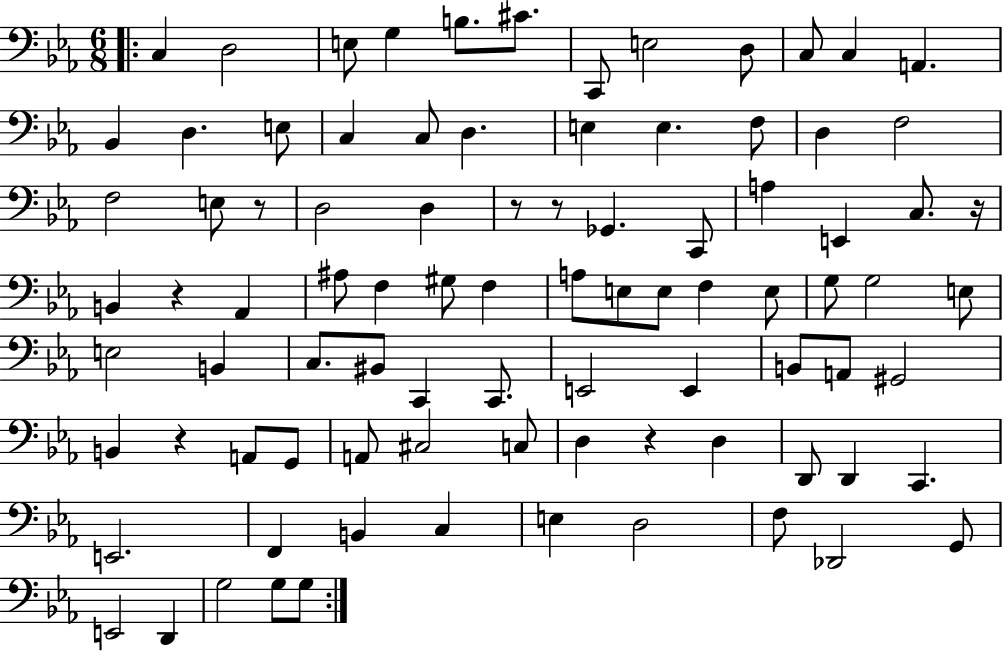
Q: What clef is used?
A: bass